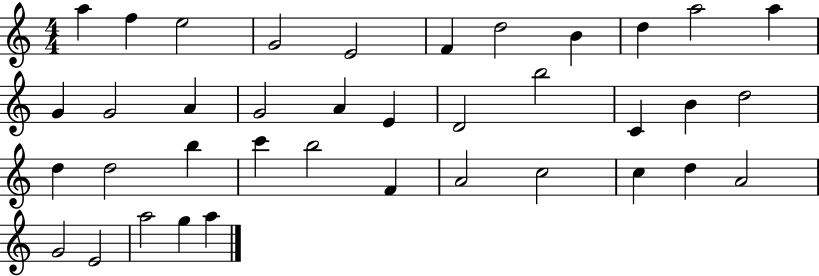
X:1
T:
M:4/4
L:1/8
K:C
a2 f2 e4 | G4 E4 | F2 d4 B2 | d2 a4 a2 |
G2 G4 A2 | G4 A2 E2 | D4 b4 | C2 B2 d4 |
d2 d4 b2 | c'2 b4 F2 | A4 c4 | c2 d2 A4 |
G4 E4 | a4 g2 a2 |]